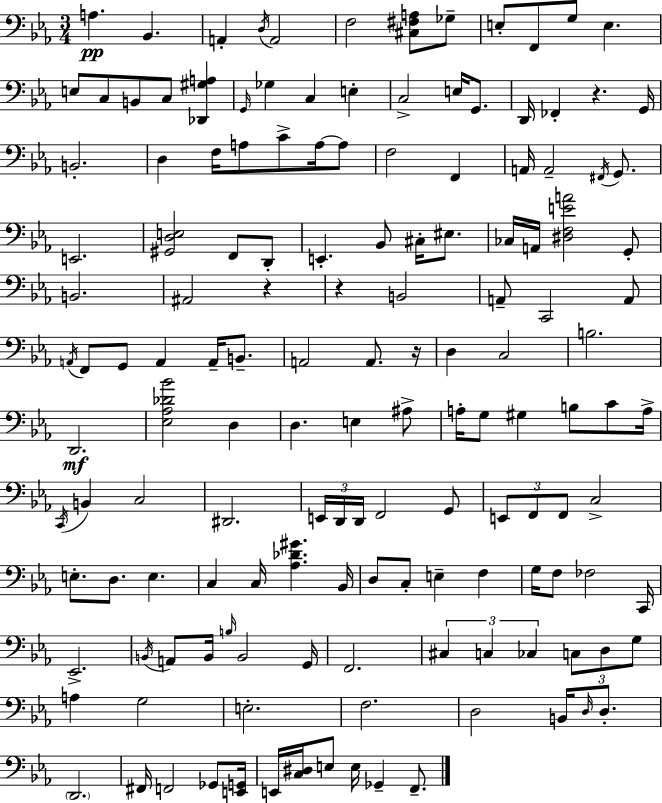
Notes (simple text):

A3/q. Bb2/q. A2/q {D3/s} A2/h F3/h [C#3,F#3,A3]/e Gb3/e E3/e F2/e G3/e E3/q. E3/e C3/e B2/e C3/e [Db2,G#3,A3]/q {G2/s} Gb3/q C3/q E3/q C3/h E3/s G2/e. D2/s Fb2/q R/q. G2/s B2/h. D3/q F3/s A3/e C4/e A3/s A3/e F3/h F2/q A2/s A2/h {F#2/s} G2/e. E2/h. [G#2,D3,E3]/h F2/e D2/e E2/q. Bb2/e C#3/s E#3/e. Cb3/s A2/s [D#3,F3,E4,A4]/h G2/e B2/h. A#2/h R/q R/q B2/h A2/e C2/h A2/e {A2/s} F2/e G2/e A2/q A2/s B2/e. A2/h A2/e. R/s D3/q C3/h B3/h. D2/h. [Eb3,Ab3,Db4,Bb4]/h D3/q D3/q. E3/q A#3/e A3/s G3/e G#3/q B3/e C4/e A3/s {C2/s} B2/q C3/h D#2/h. 3(E2/s D2/s D2/s) F2/h G2/e 3(E2/e F2/e F2/e) C3/h E3/e. D3/e. E3/q. C3/q C3/s [Ab3,Db4,G#4]/q. Bb2/s D3/e C3/e E3/q F3/q G3/s F3/e Fb3/h C2/s Eb2/h. {B2/s} A2/e B2/s {B3/s} B2/h G2/s F2/h. 3(C#3/q C3/q Cb3/q) 3(C3/e D3/e G3/e) A3/q G3/h E3/h. F3/h. D3/h B2/s {D3/s} D3/e. D2/h. F#2/s F2/h Gb2/e [E2,G2]/s E2/s [C3,D#3]/s E3/e E3/s Gb2/q F2/e.